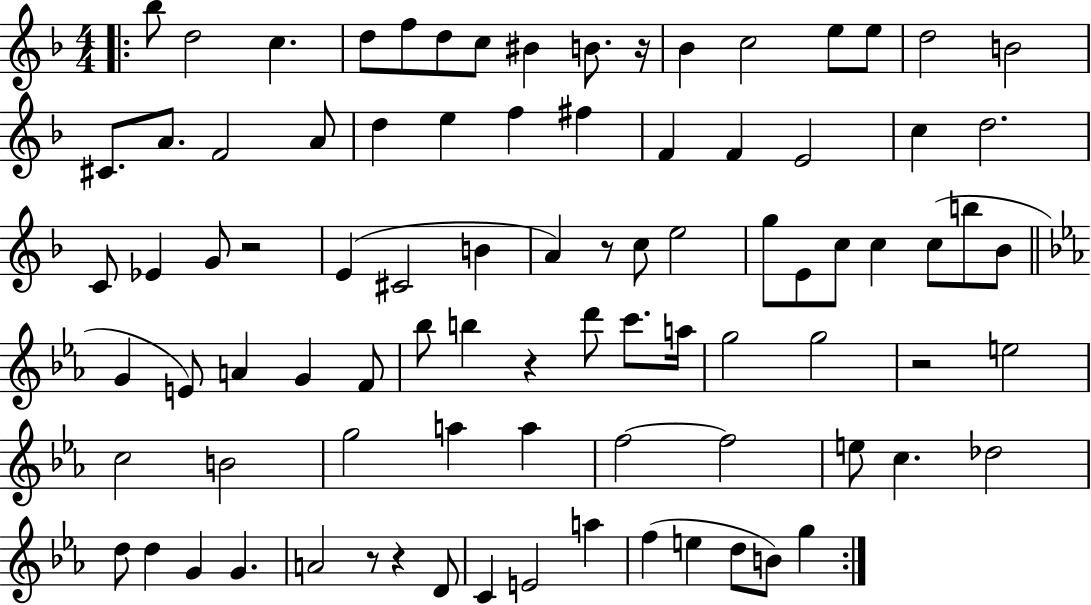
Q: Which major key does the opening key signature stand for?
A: F major